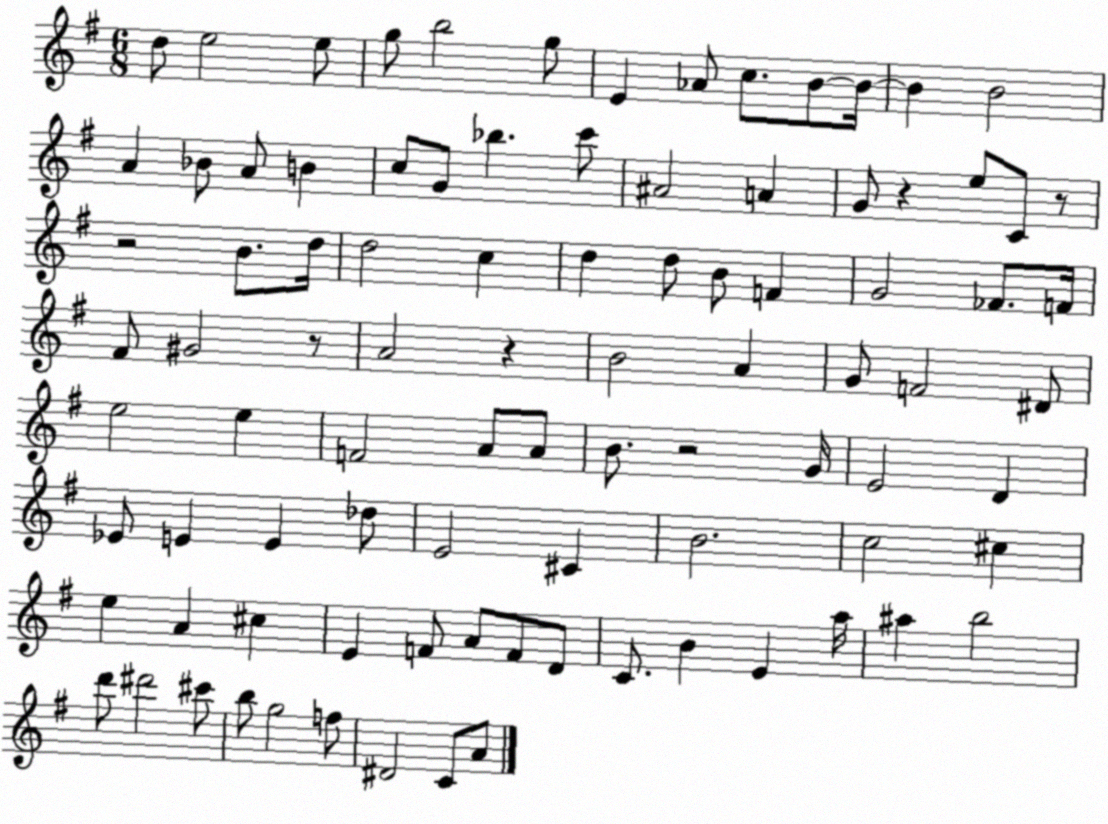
X:1
T:
M:6/8
L:1/8
K:G
d e4 e | g b4 g | E2 _A c3/2 B- B/2- | B2 B4 |
A2 _B A =B2 | c G _b3 c' | ^A4 =A2 | G z2 e C z |
z4 B3/2 d/2 | d4 c2 | d2 d B =F2 | G4 _F3/2 =F/2 |
F ^G4 z | A4 z2 | B4 A2 | G =F4 ^D |
e4 e2 | =F4 A A | B3/2 z4 G/2 | E4 D2 |
_E =E2 =E2 _d | E4 ^C2 | B6 | c4 ^c2 |
e2 A2 ^c2 | E2 =F A =F D | C3/2 B2 E2 a/2 | ^a2 b4 |
d' ^d'4 ^c' | b g4 =f | ^D4 C A |]